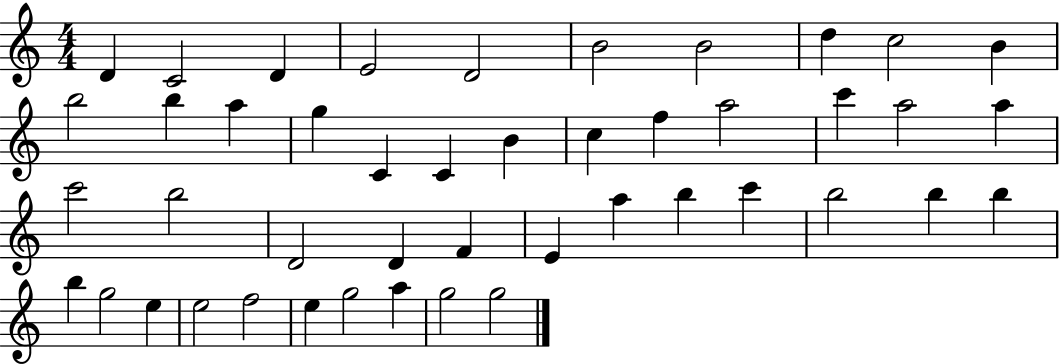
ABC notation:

X:1
T:
M:4/4
L:1/8
K:C
D2 C4 D2 | E4 D4 | B4 B4 | d2 c4 B2 |
b4 b2 a2 | g2 C2 C2 B2 | c2 f2 a4 | c'2 a4 a2 |
c'4 b4 | D4 D2 F2 | E2 a2 b2 c'2 | b4 b2 b2 |
b2 g4 e2 | e4 f4 | e2 g4 a2 | g4 g4 |]